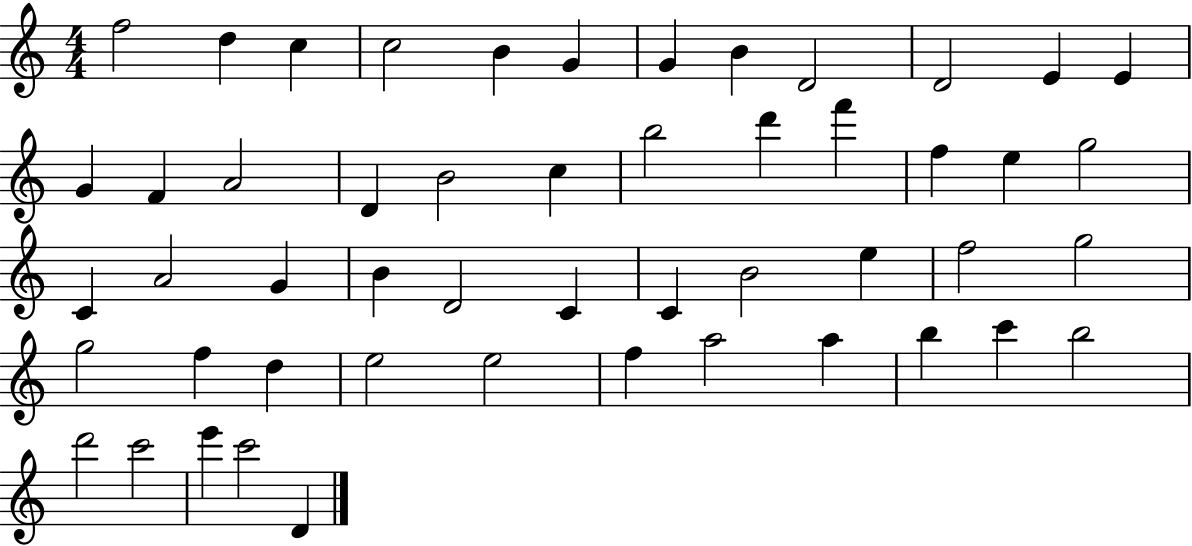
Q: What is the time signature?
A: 4/4